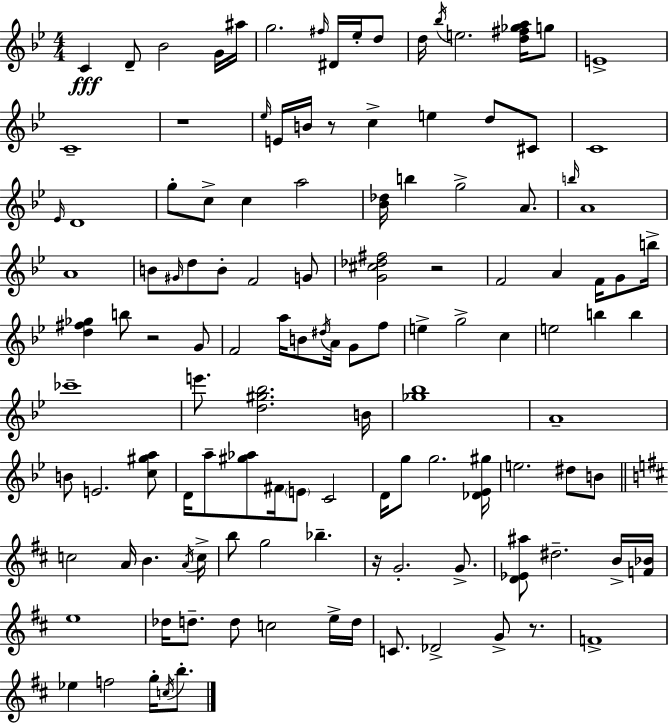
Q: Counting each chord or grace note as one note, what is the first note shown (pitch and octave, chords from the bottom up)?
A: C4